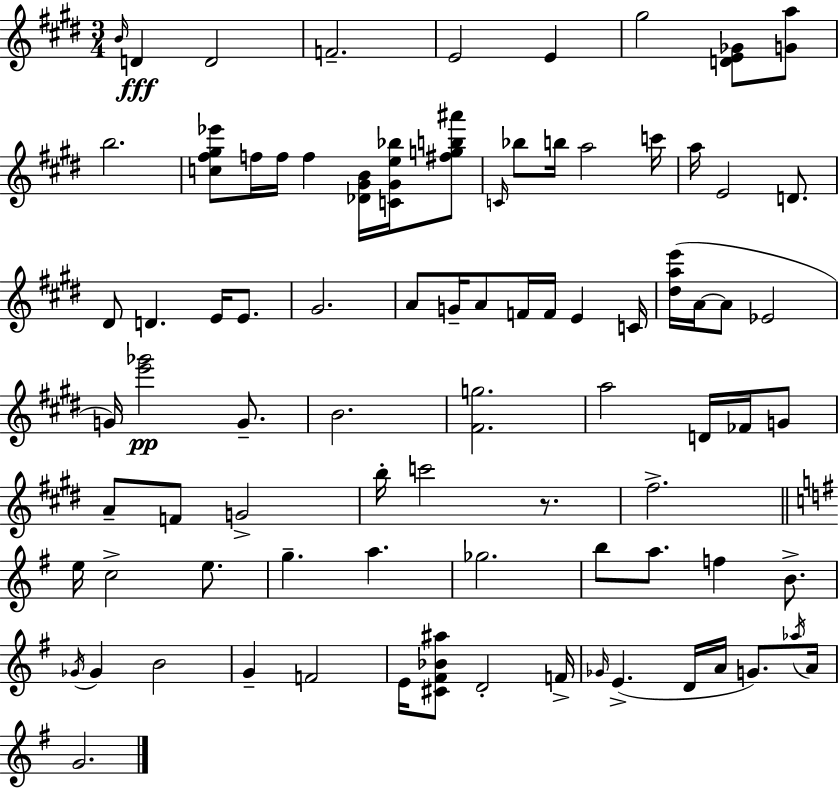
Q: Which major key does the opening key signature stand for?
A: E major